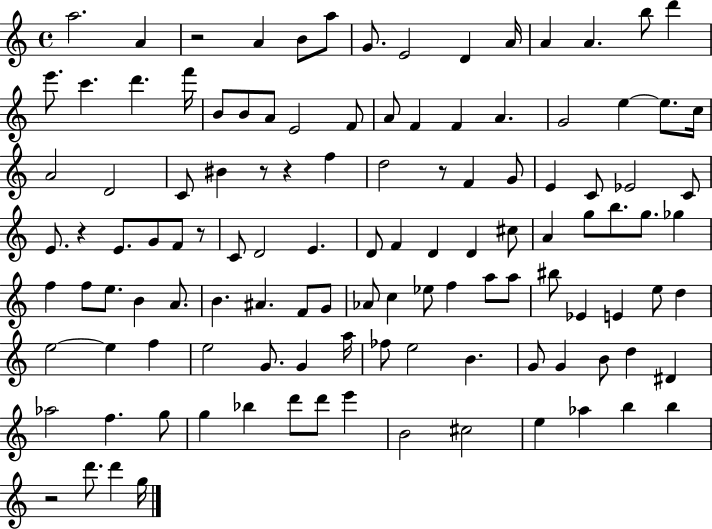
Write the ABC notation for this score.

X:1
T:
M:C
L:1/8
K:C
a6 A2 | z4 A2 B a | G3/2 E4 D2 A/2 | A2 A3 b d'2 |
e'3/2 c'3 d'3 f'/2 | B B A E4 F | A F2 F2 A3 | G4 e2- e3/2 c/2 |
A4 D4 | C ^B2 z z2 f2 | d4 z F2 G | E2 C _E4 C |
E3/2 z2 E3/2 G F z | C D4 E3 | D F2 D2 D2 ^c | A2 g b3/2 g3/2 _g2 |
f2 f e3/2 B2 A3/2 | B3 ^A3 F G | _A c2 _e f2 =a =a | ^b _E2 =E2 =e d2 |
e4- e2 f2 | e4 G3/2 G2 a/2 | _f e4 B3 | G G2 B d2 ^D2 |
_a4 f3 g | g2 _b2 d' d' e'2 | B4 ^c4 | e2 _a2 b2 b2 |
z4 d'3/2 d'2 g/2 |]